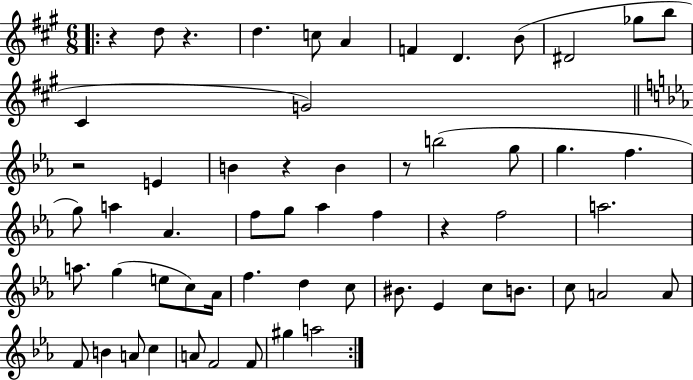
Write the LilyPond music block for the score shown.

{
  \clef treble
  \numericTimeSignature
  \time 6/8
  \key a \major
  \repeat volta 2 { \bar ".|:" r4 d''8 r4. | d''4. c''8 a'4 | f'4 d'4. b'8( | dis'2 ges''8 b''8 | \break cis'4 g'2) | \bar "||" \break \key ees \major r2 e'4 | b'4 r4 b'4 | r8 b''2( g''8 | g''4. f''4. | \break g''8) a''4 aes'4. | f''8 g''8 aes''4 f''4 | r4 f''2 | a''2. | \break a''8. g''4( e''8 c''8) aes'16 | f''4. d''4 c''8 | bis'8. ees'4 c''8 b'8. | c''8 a'2 a'8 | \break f'8 b'4 a'8 c''4 | a'8 f'2 f'8 | gis''4 a''2 | }
}